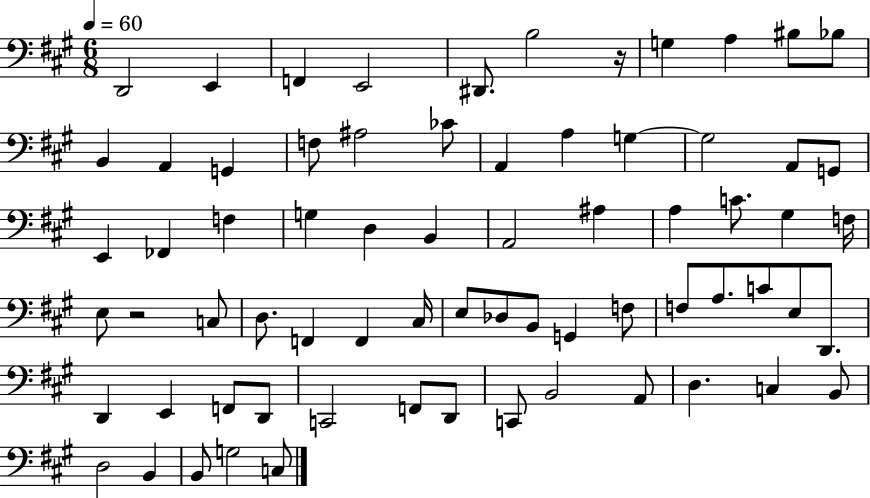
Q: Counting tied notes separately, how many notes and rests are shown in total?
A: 70